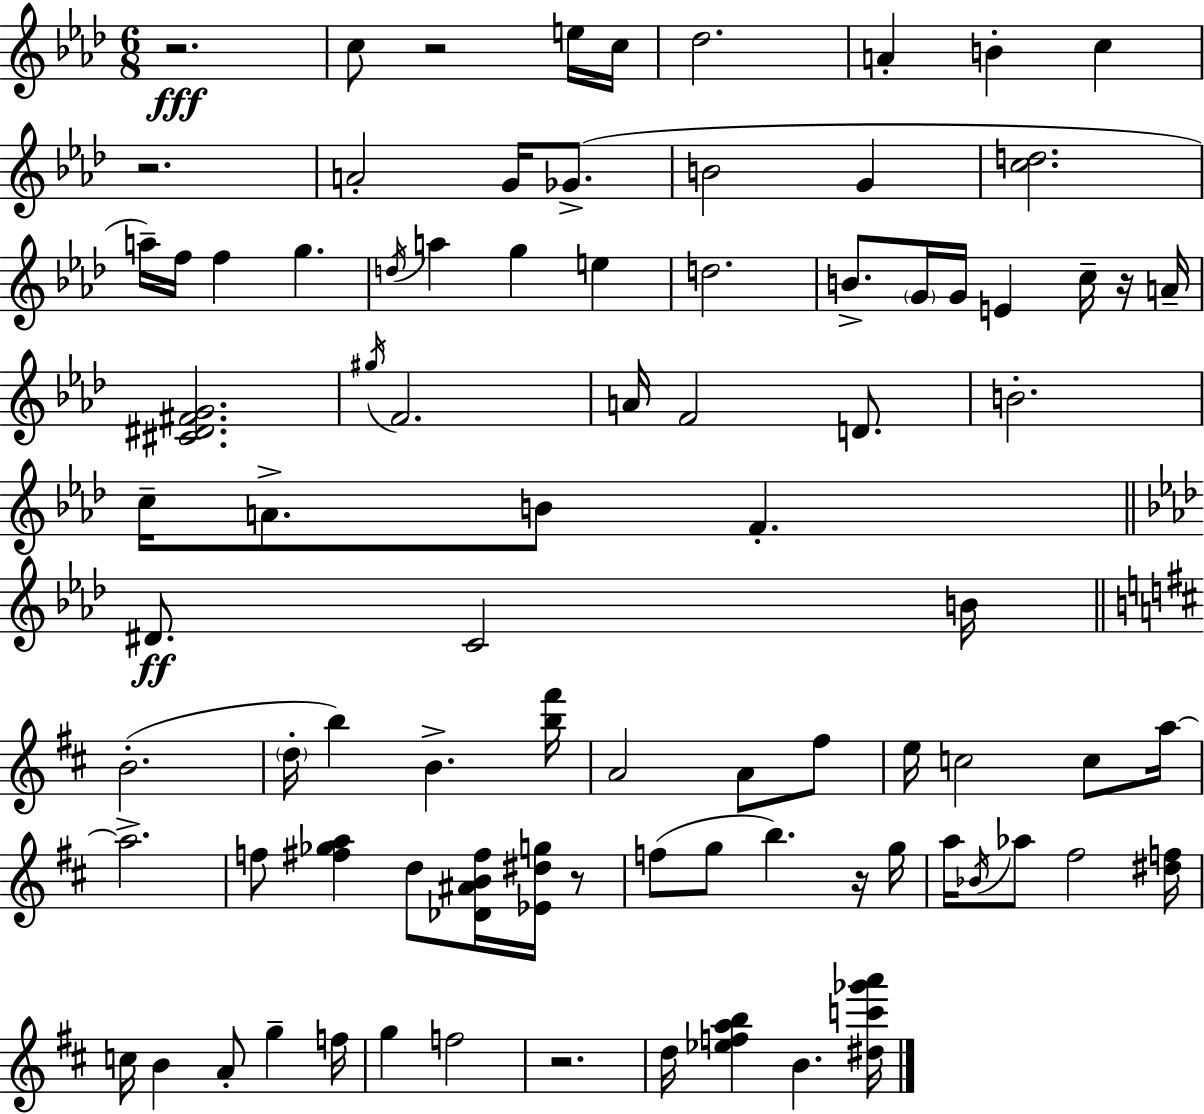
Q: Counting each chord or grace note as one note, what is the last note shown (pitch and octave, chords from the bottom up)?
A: [D#5,C6,Gb6,A6]